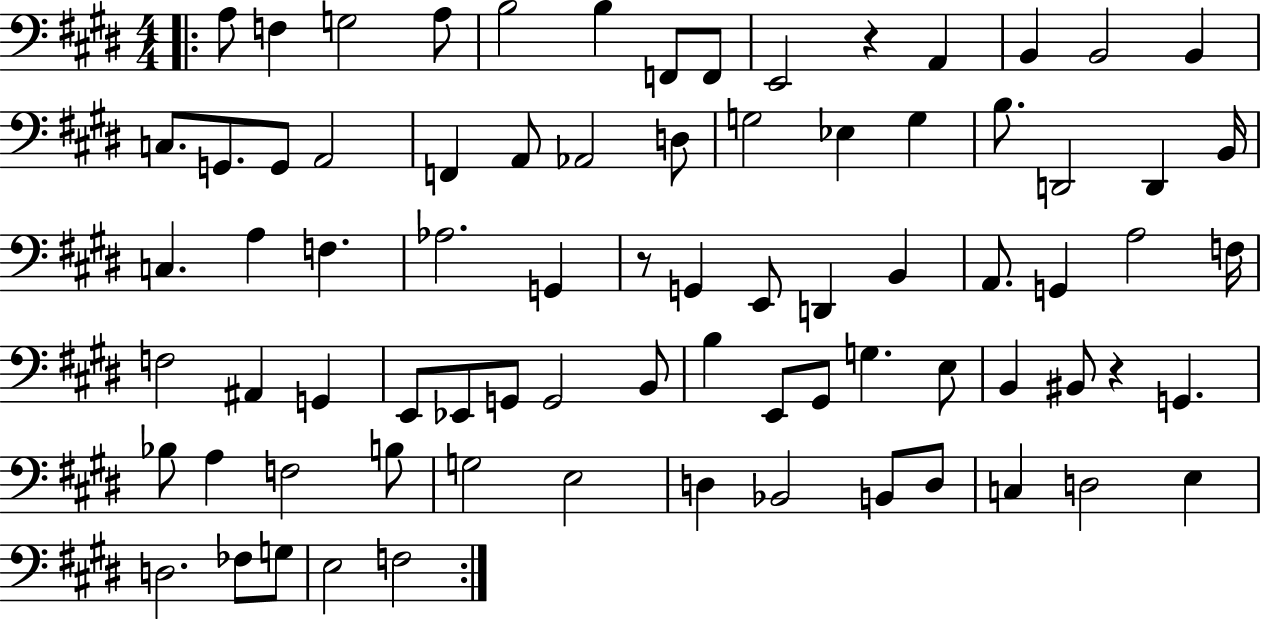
A3/e F3/q G3/h A3/e B3/h B3/q F2/e F2/e E2/h R/q A2/q B2/q B2/h B2/q C3/e. G2/e. G2/e A2/h F2/q A2/e Ab2/h D3/e G3/h Eb3/q G3/q B3/e. D2/h D2/q B2/s C3/q. A3/q F3/q. Ab3/h. G2/q R/e G2/q E2/e D2/q B2/q A2/e. G2/q A3/h F3/s F3/h A#2/q G2/q E2/e Eb2/e G2/e G2/h B2/e B3/q E2/e G#2/e G3/q. E3/e B2/q B#2/e R/q G2/q. Bb3/e A3/q F3/h B3/e G3/h E3/h D3/q Bb2/h B2/e D3/e C3/q D3/h E3/q D3/h. Fb3/e G3/e E3/h F3/h